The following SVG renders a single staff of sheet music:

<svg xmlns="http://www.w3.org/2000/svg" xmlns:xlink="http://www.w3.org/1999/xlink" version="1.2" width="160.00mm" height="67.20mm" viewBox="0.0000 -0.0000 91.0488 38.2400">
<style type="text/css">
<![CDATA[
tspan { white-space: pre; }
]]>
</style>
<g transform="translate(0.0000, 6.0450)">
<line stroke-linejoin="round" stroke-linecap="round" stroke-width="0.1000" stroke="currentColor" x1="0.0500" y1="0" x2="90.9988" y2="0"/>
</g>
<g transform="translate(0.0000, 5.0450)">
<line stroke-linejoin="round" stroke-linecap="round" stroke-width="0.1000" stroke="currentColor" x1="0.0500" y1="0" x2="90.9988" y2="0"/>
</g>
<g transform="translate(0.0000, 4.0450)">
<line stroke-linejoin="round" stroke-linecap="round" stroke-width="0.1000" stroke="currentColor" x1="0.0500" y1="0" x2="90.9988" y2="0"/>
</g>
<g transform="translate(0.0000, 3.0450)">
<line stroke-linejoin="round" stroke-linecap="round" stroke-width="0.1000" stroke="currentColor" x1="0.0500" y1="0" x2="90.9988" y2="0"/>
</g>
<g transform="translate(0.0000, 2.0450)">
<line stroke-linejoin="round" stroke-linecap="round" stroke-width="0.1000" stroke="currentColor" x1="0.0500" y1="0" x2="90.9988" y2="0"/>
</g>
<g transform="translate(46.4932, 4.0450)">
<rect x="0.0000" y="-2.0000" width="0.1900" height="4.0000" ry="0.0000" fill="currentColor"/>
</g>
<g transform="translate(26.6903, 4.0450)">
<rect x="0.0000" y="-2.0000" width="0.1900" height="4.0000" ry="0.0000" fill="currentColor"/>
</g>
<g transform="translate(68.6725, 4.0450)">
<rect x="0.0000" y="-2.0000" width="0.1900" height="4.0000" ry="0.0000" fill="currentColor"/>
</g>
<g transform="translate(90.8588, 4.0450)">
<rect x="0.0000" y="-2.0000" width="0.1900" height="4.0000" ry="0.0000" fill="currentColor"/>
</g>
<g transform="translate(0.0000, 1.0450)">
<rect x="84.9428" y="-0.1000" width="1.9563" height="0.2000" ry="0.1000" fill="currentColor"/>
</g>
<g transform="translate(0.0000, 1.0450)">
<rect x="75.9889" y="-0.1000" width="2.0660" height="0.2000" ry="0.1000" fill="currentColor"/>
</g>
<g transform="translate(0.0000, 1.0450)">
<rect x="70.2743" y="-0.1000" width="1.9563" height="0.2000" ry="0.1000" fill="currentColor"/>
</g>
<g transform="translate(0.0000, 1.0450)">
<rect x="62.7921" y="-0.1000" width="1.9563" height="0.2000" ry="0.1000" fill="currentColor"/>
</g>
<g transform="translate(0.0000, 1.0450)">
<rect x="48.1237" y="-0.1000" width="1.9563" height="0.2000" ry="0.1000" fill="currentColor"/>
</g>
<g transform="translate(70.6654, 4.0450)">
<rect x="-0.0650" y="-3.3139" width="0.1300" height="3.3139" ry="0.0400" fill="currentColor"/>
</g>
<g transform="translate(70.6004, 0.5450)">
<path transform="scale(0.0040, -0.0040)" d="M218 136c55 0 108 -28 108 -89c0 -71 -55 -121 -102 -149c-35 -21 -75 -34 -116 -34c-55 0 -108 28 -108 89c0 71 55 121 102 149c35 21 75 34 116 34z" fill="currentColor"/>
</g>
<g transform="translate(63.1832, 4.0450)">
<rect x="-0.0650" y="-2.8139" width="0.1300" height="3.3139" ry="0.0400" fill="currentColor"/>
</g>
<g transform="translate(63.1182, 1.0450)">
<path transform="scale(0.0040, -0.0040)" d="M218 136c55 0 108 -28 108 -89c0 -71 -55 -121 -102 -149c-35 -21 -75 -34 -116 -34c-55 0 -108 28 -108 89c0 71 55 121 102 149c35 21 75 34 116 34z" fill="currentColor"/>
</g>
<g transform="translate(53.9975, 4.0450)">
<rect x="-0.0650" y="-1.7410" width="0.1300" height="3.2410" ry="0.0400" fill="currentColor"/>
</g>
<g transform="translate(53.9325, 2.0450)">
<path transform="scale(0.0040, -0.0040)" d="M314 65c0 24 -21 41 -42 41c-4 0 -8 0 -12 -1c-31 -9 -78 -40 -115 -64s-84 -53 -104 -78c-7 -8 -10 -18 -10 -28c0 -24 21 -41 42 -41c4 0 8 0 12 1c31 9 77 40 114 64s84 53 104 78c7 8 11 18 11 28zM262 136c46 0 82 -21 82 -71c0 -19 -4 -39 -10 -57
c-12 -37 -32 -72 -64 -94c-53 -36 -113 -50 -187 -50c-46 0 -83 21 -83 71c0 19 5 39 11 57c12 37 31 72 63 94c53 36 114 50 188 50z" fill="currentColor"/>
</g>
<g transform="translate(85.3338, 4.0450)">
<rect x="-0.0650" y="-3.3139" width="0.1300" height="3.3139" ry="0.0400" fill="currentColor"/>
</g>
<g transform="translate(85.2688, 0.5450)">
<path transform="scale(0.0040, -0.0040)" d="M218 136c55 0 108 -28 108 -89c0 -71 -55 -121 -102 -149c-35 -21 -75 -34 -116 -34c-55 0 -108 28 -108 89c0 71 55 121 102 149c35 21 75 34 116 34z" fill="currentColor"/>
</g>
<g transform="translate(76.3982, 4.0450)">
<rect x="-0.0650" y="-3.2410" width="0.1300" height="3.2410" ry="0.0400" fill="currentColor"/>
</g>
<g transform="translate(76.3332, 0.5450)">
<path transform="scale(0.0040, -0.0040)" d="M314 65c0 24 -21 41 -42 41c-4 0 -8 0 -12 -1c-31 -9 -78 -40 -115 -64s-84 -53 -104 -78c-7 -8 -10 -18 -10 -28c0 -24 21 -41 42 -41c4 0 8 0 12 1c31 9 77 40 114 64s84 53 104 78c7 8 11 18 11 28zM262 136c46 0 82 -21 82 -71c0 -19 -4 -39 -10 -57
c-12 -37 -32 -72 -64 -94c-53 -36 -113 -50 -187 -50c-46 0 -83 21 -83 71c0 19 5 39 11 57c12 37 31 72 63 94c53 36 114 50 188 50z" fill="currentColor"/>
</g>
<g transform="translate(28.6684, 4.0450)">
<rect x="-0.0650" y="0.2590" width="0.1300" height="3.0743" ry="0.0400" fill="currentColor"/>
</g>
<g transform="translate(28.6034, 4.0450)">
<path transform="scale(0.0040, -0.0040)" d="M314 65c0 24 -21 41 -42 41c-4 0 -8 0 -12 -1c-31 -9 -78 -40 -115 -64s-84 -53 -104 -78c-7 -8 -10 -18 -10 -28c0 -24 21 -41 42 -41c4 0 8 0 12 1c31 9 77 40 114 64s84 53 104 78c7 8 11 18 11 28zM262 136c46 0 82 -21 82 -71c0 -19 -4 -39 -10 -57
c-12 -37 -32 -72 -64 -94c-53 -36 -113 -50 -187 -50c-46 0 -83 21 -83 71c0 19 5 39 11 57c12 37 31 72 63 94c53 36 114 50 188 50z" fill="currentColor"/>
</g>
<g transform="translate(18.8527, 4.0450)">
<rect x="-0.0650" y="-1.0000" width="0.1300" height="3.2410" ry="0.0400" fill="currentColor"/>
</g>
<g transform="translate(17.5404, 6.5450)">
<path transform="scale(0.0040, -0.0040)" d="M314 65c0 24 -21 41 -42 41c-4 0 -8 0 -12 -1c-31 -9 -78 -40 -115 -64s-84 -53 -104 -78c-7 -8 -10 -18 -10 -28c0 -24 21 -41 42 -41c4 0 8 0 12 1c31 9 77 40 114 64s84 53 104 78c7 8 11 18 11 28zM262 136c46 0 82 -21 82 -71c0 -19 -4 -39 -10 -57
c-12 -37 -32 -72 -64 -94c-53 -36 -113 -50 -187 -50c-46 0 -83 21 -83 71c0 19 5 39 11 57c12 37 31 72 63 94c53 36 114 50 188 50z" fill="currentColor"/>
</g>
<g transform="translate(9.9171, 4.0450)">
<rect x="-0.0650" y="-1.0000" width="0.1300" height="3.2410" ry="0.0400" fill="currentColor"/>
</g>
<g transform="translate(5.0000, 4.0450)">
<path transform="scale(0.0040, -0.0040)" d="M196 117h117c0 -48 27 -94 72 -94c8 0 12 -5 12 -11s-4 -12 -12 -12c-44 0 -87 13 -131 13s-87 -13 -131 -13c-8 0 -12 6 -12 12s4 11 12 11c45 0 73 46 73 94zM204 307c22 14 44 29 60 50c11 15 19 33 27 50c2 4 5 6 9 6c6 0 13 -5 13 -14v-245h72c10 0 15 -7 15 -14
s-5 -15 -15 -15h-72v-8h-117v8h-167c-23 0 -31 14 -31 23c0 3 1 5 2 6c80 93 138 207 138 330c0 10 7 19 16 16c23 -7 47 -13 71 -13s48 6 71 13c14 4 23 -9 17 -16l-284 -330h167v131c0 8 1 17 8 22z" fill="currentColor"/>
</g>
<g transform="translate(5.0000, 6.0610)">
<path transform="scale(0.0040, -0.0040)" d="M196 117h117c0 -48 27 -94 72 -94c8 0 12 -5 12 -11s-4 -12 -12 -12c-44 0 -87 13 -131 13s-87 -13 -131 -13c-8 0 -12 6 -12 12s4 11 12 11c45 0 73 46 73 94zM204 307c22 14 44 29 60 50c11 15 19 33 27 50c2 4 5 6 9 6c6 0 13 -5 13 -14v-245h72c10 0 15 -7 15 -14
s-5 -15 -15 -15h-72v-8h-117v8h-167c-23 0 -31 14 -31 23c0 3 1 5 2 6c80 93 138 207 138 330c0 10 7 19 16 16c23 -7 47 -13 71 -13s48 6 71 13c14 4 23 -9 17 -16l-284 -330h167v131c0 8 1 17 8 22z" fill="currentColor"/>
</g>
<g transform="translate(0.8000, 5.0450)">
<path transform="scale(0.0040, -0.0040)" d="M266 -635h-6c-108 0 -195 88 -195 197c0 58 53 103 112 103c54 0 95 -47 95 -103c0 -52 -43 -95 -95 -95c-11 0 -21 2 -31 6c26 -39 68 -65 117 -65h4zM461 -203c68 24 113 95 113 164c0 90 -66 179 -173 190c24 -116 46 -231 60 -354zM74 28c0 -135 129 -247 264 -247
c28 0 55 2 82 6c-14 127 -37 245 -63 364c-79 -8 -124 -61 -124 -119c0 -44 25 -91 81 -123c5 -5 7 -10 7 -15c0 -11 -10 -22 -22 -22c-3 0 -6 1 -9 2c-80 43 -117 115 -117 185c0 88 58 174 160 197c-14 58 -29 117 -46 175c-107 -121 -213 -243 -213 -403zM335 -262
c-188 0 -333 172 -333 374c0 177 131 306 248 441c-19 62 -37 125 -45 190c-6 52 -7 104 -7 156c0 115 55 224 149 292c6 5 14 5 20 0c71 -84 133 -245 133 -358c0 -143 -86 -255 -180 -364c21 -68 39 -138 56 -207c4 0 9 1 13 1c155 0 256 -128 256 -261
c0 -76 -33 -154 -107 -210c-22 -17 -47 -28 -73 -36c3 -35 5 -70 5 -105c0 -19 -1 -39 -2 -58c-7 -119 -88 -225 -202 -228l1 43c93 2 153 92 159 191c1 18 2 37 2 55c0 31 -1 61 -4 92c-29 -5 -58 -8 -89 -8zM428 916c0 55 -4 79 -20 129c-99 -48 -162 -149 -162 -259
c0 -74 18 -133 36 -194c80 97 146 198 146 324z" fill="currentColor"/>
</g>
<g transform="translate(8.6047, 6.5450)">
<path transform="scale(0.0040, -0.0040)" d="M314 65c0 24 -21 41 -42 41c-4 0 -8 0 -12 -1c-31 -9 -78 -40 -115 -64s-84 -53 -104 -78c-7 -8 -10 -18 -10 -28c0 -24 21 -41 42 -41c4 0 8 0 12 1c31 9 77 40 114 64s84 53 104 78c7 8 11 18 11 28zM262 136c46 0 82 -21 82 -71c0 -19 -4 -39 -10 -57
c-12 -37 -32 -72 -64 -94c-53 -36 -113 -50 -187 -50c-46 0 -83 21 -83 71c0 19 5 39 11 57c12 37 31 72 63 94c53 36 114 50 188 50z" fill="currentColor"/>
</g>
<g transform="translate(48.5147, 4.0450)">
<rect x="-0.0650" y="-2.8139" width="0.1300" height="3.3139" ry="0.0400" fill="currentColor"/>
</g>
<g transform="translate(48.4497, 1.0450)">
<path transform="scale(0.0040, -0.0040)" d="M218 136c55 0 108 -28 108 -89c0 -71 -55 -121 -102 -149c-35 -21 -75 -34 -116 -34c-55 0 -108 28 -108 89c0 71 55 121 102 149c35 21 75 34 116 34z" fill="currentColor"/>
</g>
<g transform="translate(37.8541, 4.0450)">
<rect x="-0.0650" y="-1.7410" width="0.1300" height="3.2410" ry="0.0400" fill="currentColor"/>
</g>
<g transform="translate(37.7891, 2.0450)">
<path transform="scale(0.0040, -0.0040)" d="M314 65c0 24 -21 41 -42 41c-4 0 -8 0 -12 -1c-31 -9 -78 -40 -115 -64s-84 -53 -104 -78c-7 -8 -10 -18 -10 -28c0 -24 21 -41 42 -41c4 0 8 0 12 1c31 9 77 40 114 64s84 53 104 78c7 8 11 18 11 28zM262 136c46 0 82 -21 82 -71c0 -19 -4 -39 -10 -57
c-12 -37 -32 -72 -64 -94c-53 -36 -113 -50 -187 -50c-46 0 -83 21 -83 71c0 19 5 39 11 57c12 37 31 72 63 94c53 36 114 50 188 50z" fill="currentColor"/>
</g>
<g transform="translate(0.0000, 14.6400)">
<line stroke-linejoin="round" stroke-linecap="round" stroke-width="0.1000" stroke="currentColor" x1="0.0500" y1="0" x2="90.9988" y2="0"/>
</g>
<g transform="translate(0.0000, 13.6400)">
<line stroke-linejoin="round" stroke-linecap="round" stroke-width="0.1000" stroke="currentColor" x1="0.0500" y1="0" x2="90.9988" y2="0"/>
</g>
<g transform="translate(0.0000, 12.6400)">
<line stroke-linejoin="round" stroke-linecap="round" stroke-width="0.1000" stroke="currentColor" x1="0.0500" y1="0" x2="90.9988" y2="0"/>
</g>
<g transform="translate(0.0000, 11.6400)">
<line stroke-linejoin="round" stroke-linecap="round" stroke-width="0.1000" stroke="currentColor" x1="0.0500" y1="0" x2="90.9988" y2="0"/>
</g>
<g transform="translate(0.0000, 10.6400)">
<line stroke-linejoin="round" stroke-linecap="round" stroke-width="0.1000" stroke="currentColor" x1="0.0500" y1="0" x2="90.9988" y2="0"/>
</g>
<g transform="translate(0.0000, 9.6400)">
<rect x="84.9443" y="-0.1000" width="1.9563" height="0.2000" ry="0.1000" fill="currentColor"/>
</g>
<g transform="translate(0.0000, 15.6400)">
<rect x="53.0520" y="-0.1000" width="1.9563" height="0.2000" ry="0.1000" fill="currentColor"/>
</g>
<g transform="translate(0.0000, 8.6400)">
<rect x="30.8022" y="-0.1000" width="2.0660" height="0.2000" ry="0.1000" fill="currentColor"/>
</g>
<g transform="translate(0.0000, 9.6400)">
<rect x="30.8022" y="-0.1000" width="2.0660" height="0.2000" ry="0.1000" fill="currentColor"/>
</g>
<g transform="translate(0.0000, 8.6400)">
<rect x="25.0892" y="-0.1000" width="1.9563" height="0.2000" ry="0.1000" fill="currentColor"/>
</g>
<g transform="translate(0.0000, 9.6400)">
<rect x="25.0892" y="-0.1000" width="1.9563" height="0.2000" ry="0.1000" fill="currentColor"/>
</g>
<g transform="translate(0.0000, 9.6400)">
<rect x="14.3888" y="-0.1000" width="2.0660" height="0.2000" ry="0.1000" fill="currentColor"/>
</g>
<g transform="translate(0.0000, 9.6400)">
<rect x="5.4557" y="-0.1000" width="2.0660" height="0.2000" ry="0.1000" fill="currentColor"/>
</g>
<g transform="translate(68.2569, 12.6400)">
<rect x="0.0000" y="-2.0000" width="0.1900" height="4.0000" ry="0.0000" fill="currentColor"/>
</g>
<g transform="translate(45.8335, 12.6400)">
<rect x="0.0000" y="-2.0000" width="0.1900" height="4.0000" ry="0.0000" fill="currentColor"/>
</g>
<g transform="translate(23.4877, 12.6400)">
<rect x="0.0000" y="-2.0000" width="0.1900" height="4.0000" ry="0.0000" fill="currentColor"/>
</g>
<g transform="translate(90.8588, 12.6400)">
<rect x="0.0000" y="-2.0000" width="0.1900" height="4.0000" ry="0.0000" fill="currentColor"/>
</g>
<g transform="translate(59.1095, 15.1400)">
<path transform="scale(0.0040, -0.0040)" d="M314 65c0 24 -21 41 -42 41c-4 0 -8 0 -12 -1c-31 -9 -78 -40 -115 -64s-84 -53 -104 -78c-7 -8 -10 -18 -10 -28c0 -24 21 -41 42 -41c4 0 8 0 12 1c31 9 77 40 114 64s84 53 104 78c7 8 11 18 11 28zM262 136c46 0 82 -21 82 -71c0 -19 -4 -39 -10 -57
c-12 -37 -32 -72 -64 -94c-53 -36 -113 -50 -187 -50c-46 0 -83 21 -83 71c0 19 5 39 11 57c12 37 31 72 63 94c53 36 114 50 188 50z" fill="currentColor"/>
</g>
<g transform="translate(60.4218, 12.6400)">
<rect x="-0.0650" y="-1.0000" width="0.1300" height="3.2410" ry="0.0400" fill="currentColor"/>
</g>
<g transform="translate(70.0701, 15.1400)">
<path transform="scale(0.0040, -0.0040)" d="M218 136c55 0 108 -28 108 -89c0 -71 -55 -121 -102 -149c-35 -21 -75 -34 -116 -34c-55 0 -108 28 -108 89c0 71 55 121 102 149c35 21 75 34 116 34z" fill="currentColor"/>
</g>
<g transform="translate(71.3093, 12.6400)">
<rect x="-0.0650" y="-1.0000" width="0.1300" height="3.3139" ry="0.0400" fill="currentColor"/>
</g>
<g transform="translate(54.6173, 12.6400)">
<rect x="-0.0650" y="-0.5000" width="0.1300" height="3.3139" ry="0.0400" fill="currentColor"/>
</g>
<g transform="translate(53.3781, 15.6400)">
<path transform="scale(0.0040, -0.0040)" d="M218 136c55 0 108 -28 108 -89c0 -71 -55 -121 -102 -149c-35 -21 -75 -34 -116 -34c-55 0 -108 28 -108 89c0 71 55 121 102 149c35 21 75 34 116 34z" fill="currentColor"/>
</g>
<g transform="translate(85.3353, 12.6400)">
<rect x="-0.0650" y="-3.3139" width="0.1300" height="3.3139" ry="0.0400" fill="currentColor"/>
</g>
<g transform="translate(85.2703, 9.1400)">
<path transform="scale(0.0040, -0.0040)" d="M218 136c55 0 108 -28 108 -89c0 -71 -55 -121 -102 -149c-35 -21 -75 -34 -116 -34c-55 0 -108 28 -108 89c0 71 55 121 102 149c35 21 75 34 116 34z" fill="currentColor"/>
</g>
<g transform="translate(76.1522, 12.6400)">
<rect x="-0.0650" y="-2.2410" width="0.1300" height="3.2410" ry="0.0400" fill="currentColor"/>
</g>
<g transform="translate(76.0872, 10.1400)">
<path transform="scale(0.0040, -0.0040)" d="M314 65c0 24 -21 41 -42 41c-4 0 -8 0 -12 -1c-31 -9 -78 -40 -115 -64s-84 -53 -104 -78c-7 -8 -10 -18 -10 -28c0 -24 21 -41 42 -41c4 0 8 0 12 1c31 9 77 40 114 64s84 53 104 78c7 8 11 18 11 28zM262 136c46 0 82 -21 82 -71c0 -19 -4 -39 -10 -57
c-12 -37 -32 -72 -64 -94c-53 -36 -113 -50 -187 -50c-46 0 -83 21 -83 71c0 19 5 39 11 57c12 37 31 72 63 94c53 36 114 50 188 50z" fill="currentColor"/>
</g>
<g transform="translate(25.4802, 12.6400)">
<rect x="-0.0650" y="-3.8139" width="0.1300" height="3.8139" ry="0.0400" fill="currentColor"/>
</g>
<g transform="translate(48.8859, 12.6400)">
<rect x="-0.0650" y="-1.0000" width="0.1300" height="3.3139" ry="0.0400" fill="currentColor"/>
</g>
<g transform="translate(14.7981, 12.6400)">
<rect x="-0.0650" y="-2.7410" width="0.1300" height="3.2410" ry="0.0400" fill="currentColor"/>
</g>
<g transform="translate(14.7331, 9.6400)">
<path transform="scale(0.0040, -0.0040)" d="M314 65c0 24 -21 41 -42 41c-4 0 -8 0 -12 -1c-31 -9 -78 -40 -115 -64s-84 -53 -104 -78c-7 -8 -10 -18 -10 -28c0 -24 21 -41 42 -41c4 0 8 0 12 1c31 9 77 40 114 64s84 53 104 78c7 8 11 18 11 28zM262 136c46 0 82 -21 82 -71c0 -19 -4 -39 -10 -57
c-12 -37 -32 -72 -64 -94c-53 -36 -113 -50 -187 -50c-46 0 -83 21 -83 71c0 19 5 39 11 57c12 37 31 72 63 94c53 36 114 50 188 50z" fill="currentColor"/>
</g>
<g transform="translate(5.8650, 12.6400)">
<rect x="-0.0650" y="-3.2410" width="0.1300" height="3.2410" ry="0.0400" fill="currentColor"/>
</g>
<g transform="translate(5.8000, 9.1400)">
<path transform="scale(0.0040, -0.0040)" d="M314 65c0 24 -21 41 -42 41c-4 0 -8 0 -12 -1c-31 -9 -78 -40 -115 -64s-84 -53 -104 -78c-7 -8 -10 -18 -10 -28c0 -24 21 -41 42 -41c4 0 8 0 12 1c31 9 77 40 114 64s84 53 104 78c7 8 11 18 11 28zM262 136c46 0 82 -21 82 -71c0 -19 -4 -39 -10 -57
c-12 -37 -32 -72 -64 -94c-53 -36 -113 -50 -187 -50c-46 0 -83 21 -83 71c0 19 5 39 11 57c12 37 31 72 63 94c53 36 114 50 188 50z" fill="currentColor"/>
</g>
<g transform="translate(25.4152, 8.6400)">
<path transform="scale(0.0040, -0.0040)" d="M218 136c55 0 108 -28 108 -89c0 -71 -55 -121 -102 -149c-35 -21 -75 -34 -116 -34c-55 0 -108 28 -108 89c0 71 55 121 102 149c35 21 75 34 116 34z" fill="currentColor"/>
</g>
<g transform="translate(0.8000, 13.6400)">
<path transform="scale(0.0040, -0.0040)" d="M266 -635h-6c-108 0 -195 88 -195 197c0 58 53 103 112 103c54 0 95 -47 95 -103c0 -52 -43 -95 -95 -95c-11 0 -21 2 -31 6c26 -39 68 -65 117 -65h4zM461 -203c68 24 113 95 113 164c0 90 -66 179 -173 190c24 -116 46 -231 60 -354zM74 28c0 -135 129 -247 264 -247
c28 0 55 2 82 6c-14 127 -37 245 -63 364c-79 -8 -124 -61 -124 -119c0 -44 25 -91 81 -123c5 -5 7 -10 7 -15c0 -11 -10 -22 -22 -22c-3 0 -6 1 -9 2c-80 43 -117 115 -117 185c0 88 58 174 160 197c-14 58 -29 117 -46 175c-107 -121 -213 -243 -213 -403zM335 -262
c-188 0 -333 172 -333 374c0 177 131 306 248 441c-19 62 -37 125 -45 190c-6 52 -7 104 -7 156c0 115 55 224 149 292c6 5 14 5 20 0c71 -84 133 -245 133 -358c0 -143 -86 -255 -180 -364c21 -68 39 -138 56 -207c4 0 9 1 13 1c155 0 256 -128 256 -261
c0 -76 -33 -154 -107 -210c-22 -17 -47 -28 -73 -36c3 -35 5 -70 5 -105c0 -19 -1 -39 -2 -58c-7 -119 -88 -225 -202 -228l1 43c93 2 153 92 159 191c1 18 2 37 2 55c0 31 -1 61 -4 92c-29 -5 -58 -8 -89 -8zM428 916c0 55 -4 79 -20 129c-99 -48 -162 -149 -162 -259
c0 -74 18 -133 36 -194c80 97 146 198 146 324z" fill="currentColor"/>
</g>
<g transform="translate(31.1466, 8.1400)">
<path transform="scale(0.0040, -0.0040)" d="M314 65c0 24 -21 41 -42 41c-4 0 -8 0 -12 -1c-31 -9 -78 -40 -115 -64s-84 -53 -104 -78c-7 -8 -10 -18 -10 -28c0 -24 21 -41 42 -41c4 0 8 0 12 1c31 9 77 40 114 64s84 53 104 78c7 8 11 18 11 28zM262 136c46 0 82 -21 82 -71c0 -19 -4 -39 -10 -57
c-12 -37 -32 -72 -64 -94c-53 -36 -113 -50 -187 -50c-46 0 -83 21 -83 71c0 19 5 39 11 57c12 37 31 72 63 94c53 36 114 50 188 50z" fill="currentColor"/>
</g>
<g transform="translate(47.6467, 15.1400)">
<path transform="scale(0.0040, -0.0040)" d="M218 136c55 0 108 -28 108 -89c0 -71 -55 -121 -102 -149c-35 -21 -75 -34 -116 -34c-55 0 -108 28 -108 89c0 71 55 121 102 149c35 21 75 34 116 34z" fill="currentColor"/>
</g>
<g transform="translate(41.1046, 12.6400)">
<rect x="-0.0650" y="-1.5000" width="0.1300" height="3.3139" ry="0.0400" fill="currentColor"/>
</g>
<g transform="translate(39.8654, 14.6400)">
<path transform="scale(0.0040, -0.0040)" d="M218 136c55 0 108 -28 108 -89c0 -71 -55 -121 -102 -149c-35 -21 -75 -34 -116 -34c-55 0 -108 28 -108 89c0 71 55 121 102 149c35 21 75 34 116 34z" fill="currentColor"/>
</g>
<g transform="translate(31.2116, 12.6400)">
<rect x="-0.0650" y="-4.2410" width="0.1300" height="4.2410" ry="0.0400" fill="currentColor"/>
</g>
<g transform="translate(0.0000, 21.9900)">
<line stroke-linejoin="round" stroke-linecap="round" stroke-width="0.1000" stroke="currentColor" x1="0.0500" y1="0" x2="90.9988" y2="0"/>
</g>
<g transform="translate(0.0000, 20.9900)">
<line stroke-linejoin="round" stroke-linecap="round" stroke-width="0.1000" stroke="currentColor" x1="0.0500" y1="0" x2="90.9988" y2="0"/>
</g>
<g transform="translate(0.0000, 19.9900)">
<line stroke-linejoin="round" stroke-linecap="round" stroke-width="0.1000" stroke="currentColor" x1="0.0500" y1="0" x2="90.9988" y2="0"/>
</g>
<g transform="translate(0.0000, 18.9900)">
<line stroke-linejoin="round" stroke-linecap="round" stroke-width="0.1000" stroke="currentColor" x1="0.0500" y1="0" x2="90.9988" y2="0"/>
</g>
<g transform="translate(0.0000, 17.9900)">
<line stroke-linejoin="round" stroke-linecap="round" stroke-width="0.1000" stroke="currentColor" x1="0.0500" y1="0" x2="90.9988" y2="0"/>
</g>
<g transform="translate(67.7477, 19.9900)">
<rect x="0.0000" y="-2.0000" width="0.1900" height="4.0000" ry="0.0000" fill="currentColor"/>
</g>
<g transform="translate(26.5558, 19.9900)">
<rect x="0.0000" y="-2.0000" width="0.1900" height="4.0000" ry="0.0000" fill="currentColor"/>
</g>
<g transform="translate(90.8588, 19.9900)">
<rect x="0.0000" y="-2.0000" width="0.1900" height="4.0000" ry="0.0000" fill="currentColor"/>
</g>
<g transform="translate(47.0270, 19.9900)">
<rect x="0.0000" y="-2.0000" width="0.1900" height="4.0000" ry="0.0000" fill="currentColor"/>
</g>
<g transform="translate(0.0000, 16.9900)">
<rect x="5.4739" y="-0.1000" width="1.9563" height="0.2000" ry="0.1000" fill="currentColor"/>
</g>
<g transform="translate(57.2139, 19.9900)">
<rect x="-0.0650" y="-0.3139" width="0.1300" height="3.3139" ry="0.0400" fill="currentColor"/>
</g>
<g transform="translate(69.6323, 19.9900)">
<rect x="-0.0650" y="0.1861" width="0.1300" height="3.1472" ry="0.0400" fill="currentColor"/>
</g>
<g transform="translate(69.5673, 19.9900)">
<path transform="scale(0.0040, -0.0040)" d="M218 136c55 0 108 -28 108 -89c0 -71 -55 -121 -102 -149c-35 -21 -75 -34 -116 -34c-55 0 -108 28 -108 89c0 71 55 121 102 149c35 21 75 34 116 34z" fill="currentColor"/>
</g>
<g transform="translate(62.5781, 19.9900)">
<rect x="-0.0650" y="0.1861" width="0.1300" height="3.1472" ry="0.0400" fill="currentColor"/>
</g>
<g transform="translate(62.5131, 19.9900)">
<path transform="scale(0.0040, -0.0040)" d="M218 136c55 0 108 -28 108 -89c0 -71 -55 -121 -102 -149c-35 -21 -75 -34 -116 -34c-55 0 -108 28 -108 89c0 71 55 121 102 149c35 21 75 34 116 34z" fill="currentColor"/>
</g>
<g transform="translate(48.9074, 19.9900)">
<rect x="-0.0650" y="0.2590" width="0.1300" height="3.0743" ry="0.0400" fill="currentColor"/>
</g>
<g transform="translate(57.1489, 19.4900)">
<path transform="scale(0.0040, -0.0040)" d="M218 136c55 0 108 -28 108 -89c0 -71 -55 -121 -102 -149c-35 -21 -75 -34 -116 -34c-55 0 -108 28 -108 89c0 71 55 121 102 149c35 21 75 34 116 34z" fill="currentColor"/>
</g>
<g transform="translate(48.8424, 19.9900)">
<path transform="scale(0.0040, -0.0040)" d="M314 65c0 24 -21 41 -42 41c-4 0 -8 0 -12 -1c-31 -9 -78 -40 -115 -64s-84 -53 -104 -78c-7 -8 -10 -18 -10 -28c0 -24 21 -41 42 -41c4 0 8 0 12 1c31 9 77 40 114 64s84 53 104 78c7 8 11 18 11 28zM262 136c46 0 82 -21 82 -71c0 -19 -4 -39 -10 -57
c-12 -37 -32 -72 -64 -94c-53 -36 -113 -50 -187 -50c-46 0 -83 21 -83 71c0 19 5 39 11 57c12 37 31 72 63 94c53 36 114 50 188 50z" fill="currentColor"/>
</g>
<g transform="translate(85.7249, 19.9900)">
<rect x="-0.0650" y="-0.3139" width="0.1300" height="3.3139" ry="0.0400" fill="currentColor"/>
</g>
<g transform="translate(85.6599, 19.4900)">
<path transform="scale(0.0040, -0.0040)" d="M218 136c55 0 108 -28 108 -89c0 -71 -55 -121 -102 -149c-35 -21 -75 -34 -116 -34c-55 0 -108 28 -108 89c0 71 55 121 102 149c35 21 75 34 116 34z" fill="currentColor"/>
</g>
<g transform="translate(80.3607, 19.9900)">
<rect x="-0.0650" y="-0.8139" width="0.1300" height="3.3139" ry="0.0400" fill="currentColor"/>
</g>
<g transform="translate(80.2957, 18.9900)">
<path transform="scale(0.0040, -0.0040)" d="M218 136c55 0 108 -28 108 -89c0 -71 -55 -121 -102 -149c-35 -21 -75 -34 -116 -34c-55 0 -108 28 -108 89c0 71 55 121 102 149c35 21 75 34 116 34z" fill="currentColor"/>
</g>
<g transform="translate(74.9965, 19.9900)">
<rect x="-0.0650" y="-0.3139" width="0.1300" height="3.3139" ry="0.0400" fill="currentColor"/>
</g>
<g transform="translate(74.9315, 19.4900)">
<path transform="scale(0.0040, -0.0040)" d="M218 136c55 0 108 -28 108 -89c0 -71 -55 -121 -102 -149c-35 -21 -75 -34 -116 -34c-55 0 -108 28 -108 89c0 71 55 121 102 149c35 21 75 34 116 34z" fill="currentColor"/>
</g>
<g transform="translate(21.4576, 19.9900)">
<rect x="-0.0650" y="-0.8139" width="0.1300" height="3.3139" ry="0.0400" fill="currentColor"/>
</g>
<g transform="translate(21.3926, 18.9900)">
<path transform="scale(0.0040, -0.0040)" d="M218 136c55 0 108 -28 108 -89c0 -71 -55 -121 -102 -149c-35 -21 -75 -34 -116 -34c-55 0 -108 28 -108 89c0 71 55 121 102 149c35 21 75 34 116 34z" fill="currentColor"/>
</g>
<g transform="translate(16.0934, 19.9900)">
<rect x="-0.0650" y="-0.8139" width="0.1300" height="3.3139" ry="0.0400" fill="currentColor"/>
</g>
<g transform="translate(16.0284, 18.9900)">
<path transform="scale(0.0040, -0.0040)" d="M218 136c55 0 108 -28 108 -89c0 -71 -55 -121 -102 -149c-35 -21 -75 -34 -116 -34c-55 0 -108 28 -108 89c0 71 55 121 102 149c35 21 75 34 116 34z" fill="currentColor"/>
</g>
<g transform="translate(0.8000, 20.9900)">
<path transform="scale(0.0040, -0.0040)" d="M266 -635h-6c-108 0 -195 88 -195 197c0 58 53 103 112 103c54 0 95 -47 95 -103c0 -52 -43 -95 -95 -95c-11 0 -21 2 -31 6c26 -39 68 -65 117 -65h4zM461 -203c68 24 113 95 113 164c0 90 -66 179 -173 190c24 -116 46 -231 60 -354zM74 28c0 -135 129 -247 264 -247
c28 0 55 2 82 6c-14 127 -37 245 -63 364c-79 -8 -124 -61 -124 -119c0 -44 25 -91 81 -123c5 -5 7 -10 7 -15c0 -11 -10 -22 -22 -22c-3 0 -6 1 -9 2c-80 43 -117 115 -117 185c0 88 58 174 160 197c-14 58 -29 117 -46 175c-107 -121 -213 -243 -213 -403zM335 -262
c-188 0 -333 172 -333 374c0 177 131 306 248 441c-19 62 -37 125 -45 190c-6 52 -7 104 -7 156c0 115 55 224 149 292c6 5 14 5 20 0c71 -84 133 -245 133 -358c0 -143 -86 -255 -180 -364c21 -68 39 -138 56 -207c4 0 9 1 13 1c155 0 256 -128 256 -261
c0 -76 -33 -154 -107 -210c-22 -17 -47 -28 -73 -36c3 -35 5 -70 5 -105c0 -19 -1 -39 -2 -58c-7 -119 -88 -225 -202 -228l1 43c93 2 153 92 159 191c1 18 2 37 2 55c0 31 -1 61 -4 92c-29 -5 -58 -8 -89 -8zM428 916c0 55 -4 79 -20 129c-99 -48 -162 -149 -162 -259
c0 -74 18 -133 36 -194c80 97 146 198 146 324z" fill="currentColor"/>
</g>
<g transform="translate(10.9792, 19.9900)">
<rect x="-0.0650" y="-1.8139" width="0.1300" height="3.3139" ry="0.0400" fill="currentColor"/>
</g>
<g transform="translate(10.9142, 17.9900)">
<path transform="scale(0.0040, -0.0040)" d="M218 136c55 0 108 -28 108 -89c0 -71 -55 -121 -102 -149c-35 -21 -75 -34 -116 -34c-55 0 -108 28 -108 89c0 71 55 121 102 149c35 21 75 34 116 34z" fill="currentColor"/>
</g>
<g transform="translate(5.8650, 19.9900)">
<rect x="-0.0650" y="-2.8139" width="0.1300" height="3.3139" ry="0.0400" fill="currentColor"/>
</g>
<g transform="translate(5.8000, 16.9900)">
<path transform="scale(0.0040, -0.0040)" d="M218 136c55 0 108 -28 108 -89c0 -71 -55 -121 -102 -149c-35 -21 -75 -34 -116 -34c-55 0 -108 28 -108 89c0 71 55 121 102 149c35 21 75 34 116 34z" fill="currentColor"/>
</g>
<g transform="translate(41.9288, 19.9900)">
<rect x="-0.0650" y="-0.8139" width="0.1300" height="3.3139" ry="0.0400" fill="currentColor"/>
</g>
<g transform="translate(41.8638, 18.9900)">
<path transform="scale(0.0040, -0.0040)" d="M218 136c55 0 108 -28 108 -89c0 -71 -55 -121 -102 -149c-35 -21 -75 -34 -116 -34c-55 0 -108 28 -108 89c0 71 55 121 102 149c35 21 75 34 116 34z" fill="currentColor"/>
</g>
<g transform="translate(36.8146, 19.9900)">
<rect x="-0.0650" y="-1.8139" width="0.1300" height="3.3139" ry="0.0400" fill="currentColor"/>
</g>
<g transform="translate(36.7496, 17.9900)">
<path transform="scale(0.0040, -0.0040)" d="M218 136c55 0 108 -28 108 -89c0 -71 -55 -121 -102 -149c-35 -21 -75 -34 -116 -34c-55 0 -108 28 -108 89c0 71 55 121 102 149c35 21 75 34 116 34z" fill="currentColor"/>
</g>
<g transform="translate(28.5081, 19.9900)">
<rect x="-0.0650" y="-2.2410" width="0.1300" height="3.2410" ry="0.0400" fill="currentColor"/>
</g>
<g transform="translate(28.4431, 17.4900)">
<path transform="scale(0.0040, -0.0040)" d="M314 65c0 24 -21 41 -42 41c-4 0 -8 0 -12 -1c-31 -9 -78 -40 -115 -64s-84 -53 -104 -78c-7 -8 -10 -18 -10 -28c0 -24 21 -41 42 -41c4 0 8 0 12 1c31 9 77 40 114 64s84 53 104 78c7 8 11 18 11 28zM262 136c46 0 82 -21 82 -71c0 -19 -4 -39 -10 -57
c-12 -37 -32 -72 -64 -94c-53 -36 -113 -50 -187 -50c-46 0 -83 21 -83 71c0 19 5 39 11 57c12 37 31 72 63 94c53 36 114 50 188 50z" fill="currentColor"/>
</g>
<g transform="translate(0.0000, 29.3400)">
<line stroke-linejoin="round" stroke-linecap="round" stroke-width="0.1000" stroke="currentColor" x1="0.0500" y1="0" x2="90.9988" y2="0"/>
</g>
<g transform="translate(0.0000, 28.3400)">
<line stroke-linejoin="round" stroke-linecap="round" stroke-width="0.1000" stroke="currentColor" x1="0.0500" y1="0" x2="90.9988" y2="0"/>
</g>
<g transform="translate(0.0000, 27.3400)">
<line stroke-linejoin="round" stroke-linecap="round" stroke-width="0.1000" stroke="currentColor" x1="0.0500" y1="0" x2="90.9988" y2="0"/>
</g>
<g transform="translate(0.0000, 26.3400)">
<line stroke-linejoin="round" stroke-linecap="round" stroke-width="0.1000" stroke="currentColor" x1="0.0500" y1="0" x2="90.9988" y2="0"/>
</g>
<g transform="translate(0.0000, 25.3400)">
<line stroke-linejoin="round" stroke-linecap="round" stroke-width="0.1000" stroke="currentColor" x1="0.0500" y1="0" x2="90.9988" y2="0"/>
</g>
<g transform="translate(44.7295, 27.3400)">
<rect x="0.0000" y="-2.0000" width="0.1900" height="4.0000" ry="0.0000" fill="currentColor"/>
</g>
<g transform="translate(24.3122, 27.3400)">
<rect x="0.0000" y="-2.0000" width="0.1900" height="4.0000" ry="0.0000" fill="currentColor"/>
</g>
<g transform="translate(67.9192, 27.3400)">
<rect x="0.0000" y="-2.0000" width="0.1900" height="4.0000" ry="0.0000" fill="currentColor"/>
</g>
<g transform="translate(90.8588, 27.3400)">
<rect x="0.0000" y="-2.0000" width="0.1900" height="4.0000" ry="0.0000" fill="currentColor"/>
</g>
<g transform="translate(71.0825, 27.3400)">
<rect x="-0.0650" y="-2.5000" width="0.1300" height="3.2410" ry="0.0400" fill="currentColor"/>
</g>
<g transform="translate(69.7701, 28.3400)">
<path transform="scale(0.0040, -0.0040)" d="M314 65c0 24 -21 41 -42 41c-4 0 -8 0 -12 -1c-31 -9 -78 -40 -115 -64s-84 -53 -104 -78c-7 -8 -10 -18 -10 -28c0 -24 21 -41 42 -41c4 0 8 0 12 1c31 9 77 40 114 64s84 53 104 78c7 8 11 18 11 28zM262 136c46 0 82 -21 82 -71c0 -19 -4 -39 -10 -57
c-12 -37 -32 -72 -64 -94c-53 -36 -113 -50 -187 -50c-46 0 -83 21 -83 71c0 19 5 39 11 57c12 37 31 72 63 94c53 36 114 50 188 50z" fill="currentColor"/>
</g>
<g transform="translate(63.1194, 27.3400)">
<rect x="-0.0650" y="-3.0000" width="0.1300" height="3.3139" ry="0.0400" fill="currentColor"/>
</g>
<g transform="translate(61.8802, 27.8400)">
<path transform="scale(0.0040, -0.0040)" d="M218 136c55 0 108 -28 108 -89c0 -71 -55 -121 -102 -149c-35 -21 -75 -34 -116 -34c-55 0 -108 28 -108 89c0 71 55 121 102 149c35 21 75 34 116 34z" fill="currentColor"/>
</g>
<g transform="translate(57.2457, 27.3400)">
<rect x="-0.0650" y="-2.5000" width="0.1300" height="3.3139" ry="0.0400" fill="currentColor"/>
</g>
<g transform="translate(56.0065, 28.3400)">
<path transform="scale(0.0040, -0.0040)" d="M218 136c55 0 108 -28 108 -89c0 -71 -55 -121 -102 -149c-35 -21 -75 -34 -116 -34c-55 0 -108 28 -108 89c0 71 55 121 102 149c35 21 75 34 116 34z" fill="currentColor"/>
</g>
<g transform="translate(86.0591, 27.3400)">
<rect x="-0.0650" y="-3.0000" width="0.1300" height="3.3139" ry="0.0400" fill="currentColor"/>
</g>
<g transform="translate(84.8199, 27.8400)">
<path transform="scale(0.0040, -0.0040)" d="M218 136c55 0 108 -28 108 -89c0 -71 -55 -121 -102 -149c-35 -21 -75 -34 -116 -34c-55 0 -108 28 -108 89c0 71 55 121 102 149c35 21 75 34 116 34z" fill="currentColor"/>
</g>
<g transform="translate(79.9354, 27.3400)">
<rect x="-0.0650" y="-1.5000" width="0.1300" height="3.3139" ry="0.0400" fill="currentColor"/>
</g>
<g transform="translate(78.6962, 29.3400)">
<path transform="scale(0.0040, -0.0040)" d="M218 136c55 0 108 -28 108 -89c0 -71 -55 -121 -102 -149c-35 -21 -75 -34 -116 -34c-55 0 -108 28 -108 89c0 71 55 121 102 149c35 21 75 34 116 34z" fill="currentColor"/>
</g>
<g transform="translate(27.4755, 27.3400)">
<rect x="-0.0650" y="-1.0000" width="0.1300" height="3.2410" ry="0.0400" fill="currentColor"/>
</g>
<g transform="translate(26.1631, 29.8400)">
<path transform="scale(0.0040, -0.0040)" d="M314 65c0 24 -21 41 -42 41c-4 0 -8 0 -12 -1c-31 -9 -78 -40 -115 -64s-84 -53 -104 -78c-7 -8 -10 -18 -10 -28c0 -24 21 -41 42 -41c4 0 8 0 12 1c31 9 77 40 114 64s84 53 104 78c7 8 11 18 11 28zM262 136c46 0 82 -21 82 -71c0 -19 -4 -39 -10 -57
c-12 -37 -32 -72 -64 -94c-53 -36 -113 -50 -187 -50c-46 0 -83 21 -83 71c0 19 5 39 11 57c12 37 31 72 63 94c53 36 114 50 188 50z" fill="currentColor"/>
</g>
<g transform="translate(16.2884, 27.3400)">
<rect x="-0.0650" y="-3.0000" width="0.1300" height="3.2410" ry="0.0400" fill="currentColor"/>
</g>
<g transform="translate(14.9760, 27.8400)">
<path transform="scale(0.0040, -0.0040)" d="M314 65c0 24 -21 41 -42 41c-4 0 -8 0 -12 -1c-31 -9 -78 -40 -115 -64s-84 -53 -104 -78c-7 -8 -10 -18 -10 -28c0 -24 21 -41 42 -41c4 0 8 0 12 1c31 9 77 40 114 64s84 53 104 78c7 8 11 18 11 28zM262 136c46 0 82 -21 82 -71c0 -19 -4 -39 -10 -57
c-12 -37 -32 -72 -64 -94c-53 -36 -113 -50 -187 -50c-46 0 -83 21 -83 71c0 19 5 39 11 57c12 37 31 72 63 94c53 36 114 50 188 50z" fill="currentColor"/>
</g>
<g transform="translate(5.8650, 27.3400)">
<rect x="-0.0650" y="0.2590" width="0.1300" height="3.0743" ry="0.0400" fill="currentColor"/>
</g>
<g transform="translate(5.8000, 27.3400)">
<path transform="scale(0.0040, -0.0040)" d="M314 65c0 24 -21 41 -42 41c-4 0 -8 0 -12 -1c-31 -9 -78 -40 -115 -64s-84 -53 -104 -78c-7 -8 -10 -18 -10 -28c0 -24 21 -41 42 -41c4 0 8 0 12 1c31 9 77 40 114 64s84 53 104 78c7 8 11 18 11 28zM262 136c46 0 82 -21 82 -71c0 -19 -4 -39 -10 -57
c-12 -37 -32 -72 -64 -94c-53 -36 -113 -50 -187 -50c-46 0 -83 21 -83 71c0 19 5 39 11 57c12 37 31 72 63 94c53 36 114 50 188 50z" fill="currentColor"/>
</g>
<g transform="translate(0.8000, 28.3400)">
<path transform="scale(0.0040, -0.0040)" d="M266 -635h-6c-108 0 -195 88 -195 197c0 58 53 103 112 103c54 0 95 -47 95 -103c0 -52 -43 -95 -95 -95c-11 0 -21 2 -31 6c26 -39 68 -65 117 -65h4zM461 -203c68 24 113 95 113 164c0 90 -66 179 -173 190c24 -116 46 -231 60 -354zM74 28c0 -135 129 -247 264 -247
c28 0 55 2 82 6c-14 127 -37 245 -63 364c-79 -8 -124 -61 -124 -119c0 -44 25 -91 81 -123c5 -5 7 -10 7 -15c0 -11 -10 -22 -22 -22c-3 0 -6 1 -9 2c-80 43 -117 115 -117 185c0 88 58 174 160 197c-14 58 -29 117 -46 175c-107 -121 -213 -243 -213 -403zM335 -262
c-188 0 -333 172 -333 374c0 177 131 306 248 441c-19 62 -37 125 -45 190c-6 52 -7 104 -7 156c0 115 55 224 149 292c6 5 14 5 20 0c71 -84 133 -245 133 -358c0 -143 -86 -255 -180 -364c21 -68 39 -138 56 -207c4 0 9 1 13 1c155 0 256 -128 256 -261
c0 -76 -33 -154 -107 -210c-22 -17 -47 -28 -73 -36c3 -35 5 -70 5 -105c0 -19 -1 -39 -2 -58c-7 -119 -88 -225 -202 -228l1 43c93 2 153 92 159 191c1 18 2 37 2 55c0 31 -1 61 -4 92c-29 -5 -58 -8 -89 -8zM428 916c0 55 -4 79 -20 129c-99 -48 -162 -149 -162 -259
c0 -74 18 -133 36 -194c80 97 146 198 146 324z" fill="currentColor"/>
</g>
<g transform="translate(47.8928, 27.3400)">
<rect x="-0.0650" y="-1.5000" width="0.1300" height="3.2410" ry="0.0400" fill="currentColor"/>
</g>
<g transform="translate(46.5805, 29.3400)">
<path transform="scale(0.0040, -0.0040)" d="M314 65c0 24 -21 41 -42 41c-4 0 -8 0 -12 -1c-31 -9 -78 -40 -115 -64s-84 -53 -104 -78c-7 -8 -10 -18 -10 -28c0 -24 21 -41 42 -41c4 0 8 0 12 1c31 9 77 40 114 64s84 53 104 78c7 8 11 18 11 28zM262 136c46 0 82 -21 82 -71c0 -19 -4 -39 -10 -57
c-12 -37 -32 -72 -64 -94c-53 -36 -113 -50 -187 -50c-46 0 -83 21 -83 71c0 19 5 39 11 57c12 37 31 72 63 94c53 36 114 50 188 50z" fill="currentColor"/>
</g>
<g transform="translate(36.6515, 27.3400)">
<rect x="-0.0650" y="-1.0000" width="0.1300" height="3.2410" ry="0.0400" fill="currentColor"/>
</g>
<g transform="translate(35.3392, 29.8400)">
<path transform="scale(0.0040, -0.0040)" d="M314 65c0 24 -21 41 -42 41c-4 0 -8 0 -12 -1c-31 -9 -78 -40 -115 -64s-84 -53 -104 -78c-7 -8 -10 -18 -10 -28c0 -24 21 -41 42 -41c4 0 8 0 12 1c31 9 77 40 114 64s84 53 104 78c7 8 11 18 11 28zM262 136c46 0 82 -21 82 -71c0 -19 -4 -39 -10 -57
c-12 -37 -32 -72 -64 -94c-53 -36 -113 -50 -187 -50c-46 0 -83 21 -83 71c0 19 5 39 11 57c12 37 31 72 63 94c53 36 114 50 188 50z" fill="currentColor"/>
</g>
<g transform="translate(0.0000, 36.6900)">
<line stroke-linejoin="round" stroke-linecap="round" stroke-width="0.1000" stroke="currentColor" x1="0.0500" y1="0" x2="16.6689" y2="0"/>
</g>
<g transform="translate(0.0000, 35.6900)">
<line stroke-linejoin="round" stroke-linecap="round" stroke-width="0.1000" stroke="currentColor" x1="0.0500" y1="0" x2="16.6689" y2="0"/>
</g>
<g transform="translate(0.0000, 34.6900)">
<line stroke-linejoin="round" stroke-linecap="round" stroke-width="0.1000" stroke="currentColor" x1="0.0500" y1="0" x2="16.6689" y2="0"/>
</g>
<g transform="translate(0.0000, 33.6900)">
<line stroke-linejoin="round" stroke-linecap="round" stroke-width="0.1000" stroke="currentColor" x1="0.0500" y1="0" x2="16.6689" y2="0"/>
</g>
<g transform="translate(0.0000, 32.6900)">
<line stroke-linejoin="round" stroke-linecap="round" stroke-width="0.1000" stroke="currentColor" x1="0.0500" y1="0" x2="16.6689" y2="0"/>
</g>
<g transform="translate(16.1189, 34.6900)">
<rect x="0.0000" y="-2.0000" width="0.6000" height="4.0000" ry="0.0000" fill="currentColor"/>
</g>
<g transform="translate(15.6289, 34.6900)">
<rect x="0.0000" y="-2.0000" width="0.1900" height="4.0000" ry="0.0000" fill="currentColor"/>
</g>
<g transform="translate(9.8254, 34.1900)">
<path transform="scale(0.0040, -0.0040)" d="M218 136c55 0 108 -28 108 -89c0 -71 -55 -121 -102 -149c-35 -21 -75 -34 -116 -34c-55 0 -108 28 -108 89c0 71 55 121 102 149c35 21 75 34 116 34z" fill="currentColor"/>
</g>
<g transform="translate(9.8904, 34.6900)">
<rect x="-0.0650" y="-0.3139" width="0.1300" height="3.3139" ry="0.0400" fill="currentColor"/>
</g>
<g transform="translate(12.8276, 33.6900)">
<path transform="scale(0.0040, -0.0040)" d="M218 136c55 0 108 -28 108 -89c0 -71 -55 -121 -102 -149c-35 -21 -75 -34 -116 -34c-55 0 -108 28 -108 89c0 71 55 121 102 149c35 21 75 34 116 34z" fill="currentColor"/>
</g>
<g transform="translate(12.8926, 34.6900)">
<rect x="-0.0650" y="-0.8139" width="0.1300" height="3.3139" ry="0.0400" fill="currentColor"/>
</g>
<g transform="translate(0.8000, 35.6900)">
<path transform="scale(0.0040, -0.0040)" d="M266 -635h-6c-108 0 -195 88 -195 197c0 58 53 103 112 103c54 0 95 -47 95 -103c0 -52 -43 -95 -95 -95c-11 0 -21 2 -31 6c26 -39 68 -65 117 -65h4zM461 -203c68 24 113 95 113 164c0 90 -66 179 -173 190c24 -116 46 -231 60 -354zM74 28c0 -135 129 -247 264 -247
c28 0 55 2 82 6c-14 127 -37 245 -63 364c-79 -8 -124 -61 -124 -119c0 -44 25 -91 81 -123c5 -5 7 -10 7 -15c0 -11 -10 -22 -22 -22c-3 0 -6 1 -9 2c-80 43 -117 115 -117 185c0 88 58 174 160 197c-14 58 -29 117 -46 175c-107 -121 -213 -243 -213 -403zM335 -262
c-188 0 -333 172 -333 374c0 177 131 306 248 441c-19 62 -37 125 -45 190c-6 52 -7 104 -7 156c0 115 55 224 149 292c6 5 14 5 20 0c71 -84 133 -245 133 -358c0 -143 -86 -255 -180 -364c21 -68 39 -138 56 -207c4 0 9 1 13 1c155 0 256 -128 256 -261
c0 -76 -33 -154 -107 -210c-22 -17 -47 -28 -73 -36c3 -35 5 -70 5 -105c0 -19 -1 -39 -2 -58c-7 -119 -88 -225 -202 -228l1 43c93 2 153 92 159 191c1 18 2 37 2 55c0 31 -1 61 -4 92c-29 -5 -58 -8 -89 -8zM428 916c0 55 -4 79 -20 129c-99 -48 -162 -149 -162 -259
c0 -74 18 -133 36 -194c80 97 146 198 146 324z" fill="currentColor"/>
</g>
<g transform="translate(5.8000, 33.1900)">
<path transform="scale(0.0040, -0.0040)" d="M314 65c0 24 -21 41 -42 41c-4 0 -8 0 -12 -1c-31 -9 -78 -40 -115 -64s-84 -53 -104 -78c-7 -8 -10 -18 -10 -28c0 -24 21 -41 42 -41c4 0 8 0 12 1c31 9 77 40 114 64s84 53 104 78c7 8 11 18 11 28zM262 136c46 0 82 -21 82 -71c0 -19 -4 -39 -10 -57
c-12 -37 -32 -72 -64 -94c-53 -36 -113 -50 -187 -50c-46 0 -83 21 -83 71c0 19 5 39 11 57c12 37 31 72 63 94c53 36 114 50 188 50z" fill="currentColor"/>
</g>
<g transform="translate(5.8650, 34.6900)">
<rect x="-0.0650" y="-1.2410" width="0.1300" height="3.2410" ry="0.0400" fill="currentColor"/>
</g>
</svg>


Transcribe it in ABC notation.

X:1
T:
M:4/4
L:1/8
K:C
D4 D4 | B4 f4 | a2 f4 a2 | b2 b4 b2 |
b4 a4 | c'2 d'4 E2 | D2 C2 D4 | D2 g4 b2 |
a2 f2 d2 d2 | g4 f2 d2 | B4 c2 B2 | B2 c2 d2 c2 |
B4 A4 | D4 D4 | E4 G2 A2 | G4 E2 A2 |
e4 c2 d2 |]